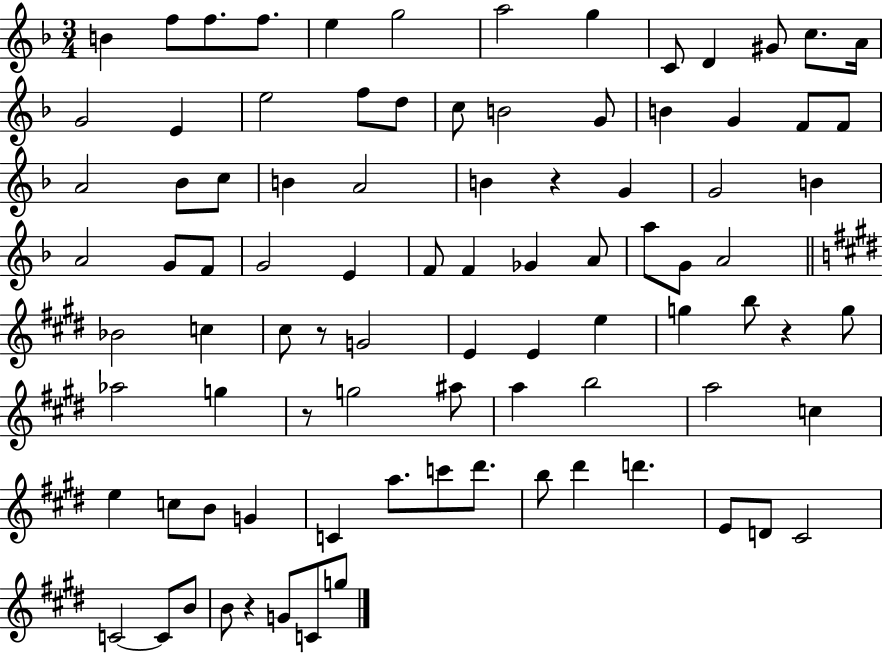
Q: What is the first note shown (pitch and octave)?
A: B4